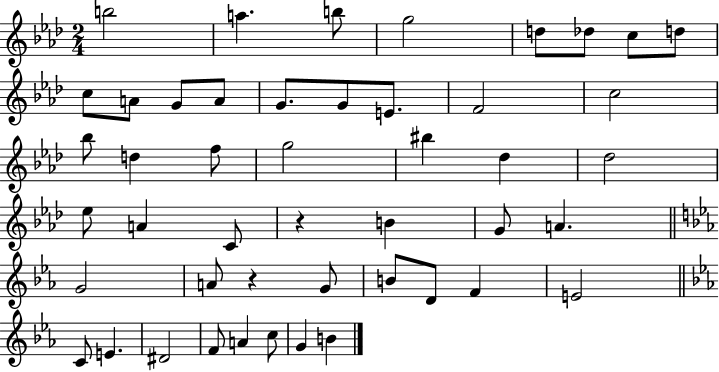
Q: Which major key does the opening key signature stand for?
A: Ab major